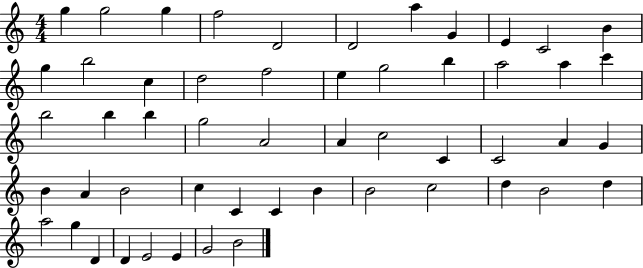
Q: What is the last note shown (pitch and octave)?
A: B4